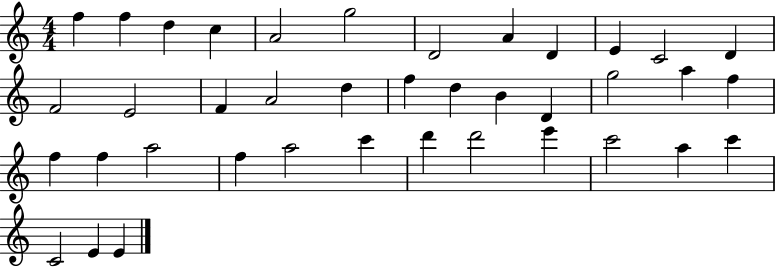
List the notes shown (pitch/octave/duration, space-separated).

F5/q F5/q D5/q C5/q A4/h G5/h D4/h A4/q D4/q E4/q C4/h D4/q F4/h E4/h F4/q A4/h D5/q F5/q D5/q B4/q D4/q G5/h A5/q F5/q F5/q F5/q A5/h F5/q A5/h C6/q D6/q D6/h E6/q C6/h A5/q C6/q C4/h E4/q E4/q